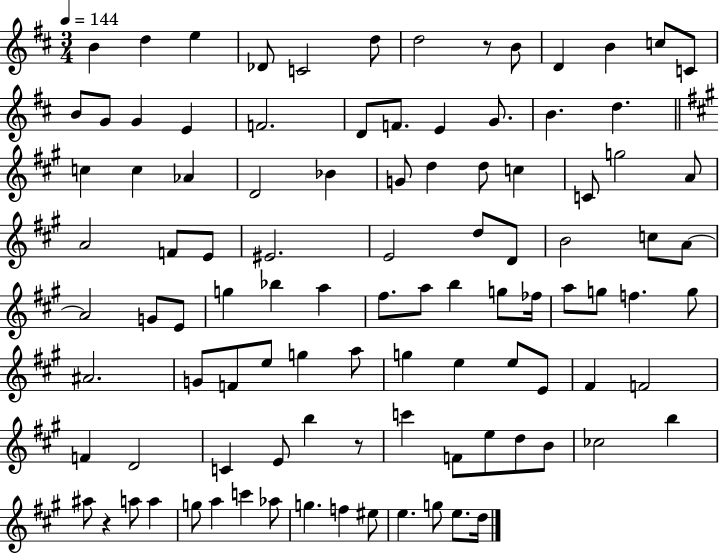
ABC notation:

X:1
T:
M:3/4
L:1/8
Q:1/4=144
K:D
B2 d2 e2 | _D =C4 =d | d4 z B | D2 B2 =c =C |
B G G2 E2 | =F6 | D =F3/2 E2 G3/2 | B3 d3 ||
K:A
=c2 =c2 _A2 | D4 _B2 | =G d2 d =c2 | =C =g4 A |
A4 =F E | ^E6 | E4 d D | B4 =c A- |
A4 =G E | =g2 _b2 a2 | f3/2 a b2 =g _f/2 | a =g =f3 =g |
^A6 | =G =F e =g2 a | =g2 e2 e E | F2 =F4 |
=F2 D4 | =C2 E b2 z | =c'2 =F e d B | _c4 b2 |
^a z2 =a =a2 | =g a2 =c'2 _a | =g3 =f2 ^e | e3 =g e3/2 d/2 |]